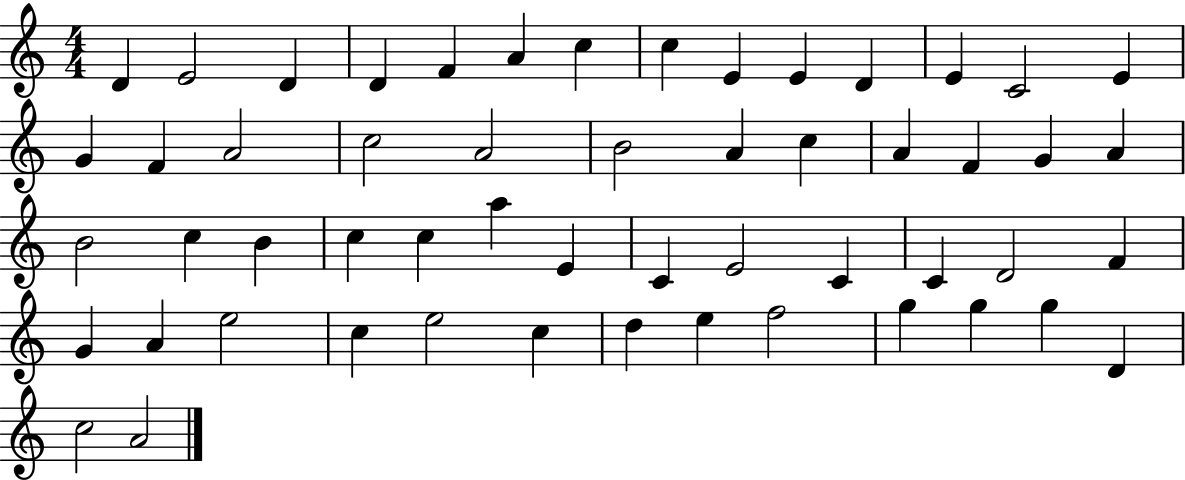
X:1
T:
M:4/4
L:1/8
K:C
D2 E4 D2 | D2 F2 A2 c2 | c2 E2 E2 D2 | E2 C4 E2 |
G2 F2 A4 | c4 A4 | B4 A2 c2 | A2 F2 G2 A2 |
B4 c2 B2 | c2 c2 a2 E2 | C2 E4 C2 | C2 D4 F2 |
G2 A2 e4 | c2 e4 c2 | d2 e2 f4 | g2 g2 g2 D2 |
c4 A4 |]